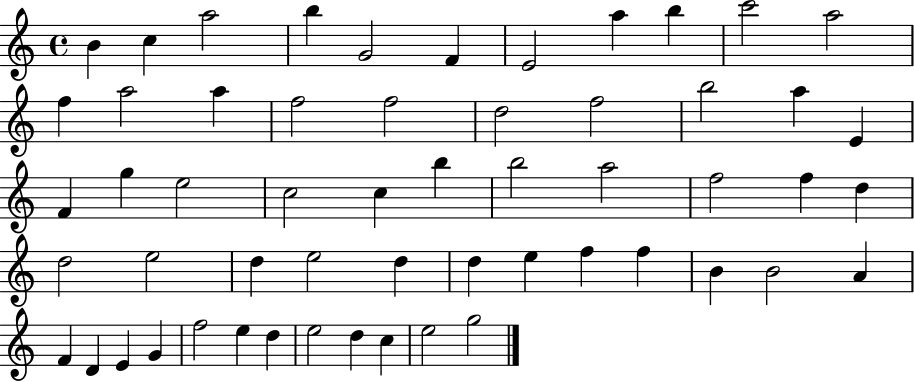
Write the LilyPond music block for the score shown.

{
  \clef treble
  \time 4/4
  \defaultTimeSignature
  \key c \major
  b'4 c''4 a''2 | b''4 g'2 f'4 | e'2 a''4 b''4 | c'''2 a''2 | \break f''4 a''2 a''4 | f''2 f''2 | d''2 f''2 | b''2 a''4 e'4 | \break f'4 g''4 e''2 | c''2 c''4 b''4 | b''2 a''2 | f''2 f''4 d''4 | \break d''2 e''2 | d''4 e''2 d''4 | d''4 e''4 f''4 f''4 | b'4 b'2 a'4 | \break f'4 d'4 e'4 g'4 | f''2 e''4 d''4 | e''2 d''4 c''4 | e''2 g''2 | \break \bar "|."
}